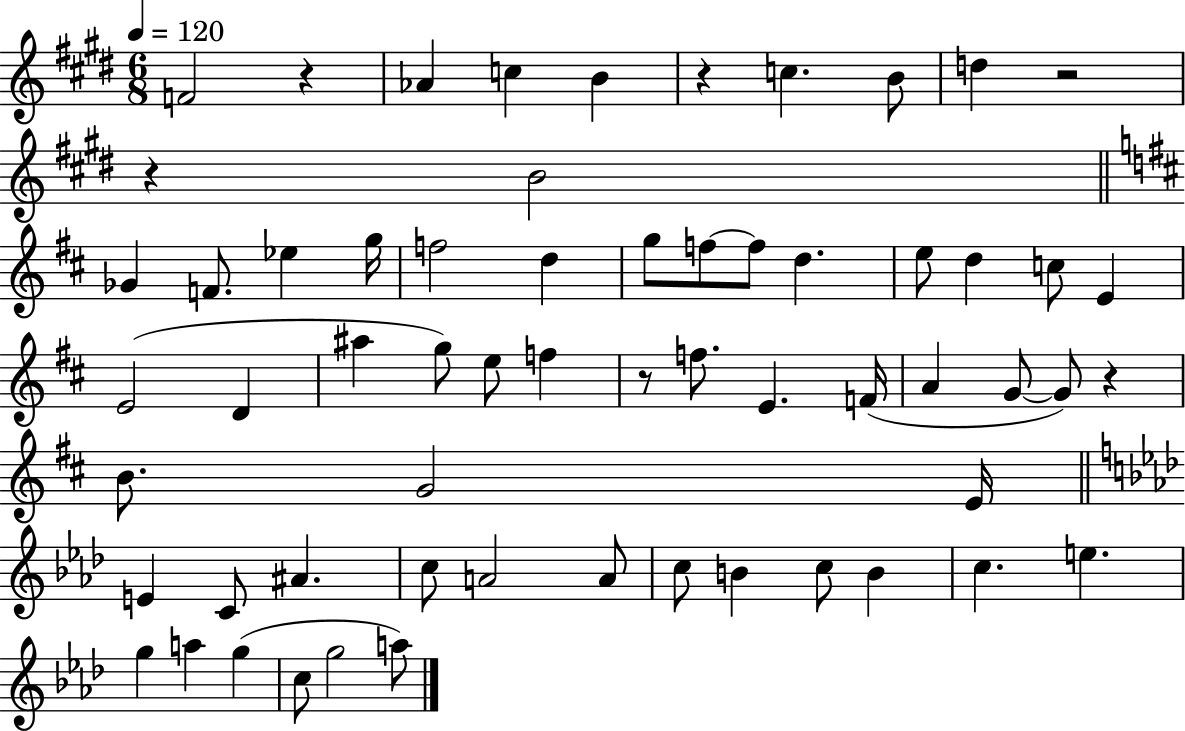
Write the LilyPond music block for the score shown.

{
  \clef treble
  \numericTimeSignature
  \time 6/8
  \key e \major
  \tempo 4 = 120
  f'2 r4 | aes'4 c''4 b'4 | r4 c''4. b'8 | d''4 r2 | \break r4 b'2 | \bar "||" \break \key b \minor ges'4 f'8. ees''4 g''16 | f''2 d''4 | g''8 f''8~ f''8 d''4. | e''8 d''4 c''8 e'4 | \break e'2( d'4 | ais''4 g''8) e''8 f''4 | r8 f''8. e'4. f'16( | a'4 g'8~ g'8) r4 | \break b'8. g'2 e'16 | \bar "||" \break \key aes \major e'4 c'8 ais'4. | c''8 a'2 a'8 | c''8 b'4 c''8 b'4 | c''4. e''4. | \break g''4 a''4 g''4( | c''8 g''2 a''8) | \bar "|."
}